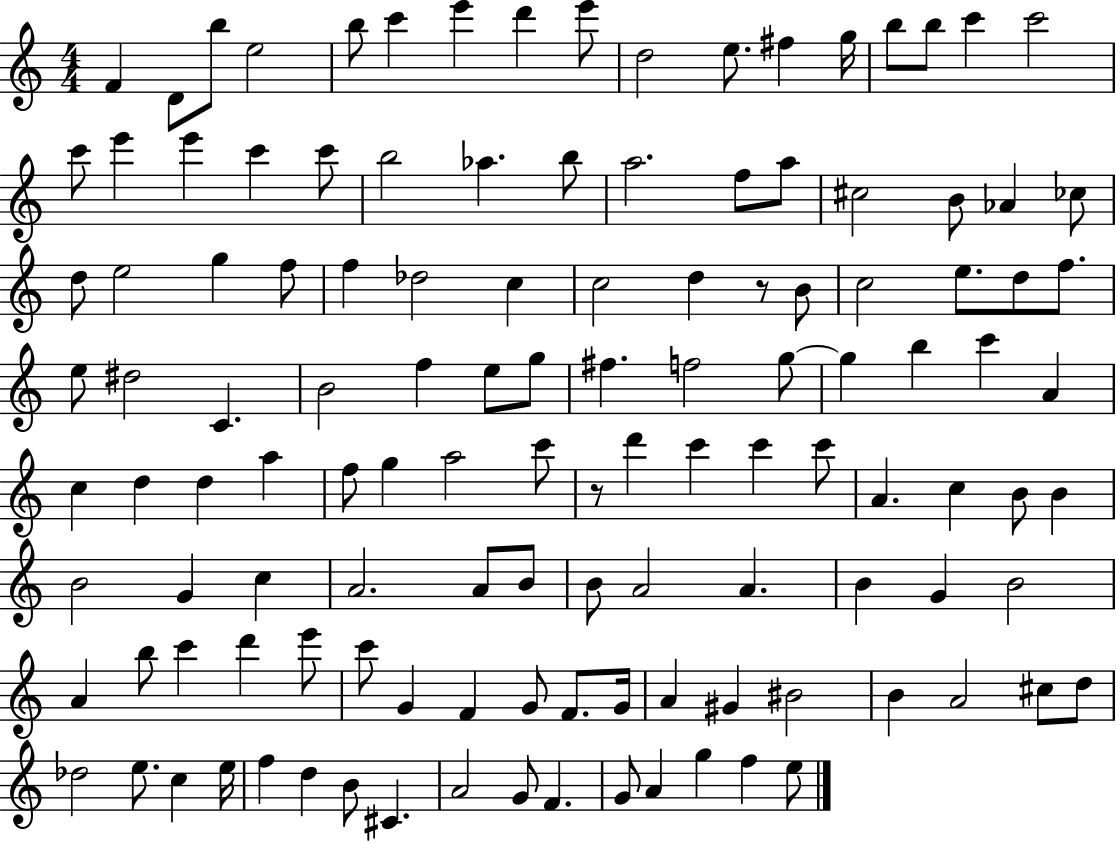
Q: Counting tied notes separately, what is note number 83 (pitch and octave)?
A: B4